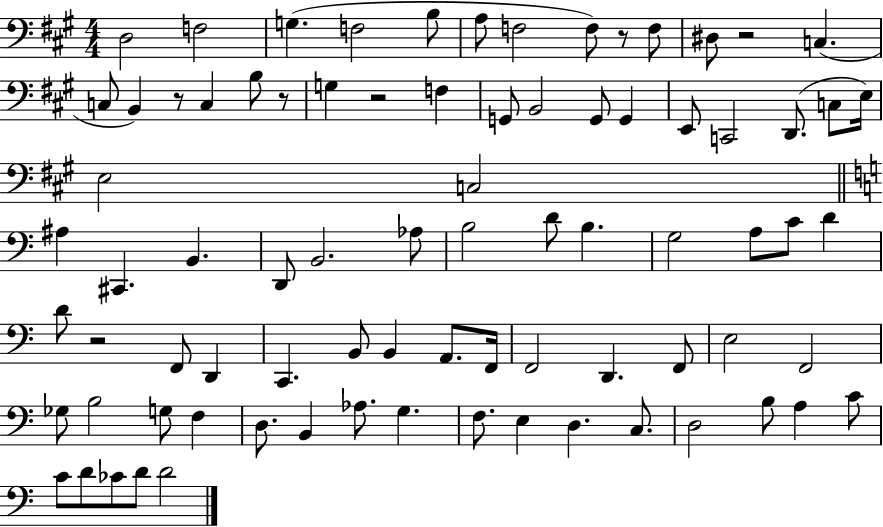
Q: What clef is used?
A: bass